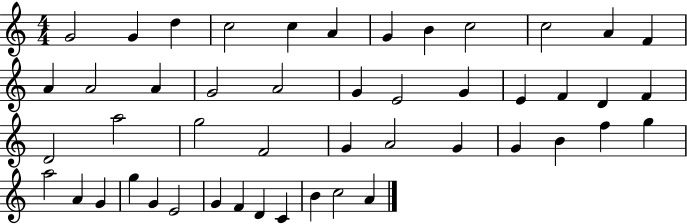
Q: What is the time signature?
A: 4/4